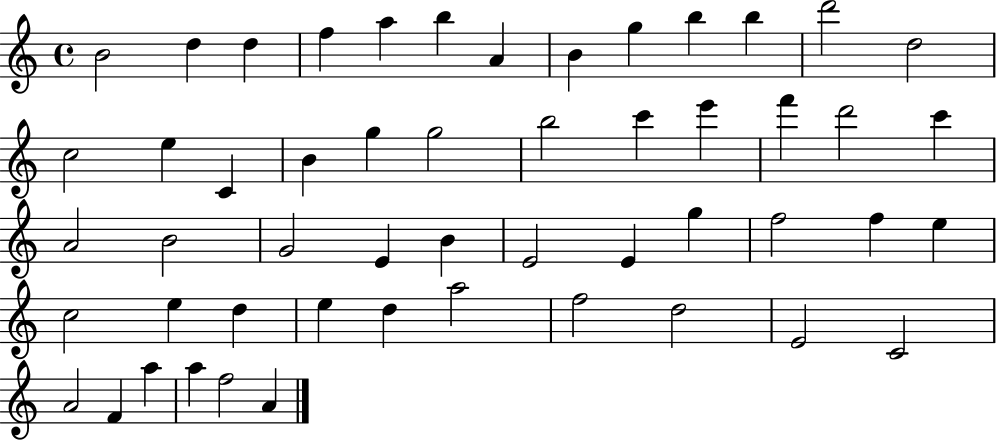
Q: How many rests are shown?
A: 0